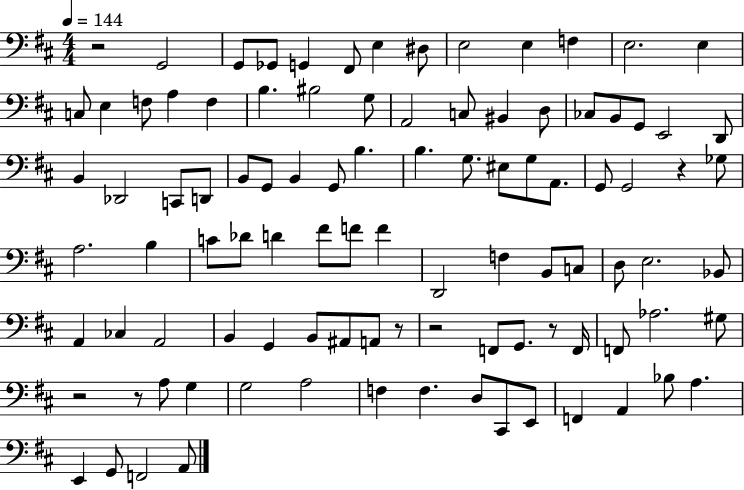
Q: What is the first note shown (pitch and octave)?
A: G2